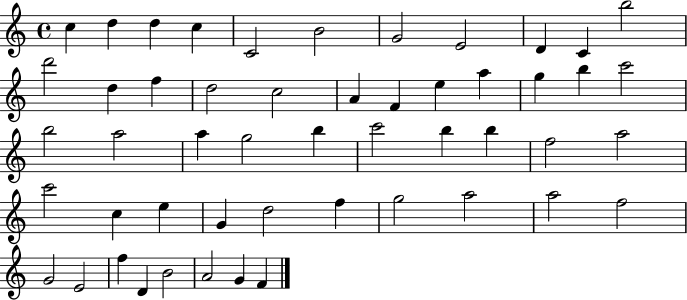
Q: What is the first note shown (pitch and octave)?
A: C5